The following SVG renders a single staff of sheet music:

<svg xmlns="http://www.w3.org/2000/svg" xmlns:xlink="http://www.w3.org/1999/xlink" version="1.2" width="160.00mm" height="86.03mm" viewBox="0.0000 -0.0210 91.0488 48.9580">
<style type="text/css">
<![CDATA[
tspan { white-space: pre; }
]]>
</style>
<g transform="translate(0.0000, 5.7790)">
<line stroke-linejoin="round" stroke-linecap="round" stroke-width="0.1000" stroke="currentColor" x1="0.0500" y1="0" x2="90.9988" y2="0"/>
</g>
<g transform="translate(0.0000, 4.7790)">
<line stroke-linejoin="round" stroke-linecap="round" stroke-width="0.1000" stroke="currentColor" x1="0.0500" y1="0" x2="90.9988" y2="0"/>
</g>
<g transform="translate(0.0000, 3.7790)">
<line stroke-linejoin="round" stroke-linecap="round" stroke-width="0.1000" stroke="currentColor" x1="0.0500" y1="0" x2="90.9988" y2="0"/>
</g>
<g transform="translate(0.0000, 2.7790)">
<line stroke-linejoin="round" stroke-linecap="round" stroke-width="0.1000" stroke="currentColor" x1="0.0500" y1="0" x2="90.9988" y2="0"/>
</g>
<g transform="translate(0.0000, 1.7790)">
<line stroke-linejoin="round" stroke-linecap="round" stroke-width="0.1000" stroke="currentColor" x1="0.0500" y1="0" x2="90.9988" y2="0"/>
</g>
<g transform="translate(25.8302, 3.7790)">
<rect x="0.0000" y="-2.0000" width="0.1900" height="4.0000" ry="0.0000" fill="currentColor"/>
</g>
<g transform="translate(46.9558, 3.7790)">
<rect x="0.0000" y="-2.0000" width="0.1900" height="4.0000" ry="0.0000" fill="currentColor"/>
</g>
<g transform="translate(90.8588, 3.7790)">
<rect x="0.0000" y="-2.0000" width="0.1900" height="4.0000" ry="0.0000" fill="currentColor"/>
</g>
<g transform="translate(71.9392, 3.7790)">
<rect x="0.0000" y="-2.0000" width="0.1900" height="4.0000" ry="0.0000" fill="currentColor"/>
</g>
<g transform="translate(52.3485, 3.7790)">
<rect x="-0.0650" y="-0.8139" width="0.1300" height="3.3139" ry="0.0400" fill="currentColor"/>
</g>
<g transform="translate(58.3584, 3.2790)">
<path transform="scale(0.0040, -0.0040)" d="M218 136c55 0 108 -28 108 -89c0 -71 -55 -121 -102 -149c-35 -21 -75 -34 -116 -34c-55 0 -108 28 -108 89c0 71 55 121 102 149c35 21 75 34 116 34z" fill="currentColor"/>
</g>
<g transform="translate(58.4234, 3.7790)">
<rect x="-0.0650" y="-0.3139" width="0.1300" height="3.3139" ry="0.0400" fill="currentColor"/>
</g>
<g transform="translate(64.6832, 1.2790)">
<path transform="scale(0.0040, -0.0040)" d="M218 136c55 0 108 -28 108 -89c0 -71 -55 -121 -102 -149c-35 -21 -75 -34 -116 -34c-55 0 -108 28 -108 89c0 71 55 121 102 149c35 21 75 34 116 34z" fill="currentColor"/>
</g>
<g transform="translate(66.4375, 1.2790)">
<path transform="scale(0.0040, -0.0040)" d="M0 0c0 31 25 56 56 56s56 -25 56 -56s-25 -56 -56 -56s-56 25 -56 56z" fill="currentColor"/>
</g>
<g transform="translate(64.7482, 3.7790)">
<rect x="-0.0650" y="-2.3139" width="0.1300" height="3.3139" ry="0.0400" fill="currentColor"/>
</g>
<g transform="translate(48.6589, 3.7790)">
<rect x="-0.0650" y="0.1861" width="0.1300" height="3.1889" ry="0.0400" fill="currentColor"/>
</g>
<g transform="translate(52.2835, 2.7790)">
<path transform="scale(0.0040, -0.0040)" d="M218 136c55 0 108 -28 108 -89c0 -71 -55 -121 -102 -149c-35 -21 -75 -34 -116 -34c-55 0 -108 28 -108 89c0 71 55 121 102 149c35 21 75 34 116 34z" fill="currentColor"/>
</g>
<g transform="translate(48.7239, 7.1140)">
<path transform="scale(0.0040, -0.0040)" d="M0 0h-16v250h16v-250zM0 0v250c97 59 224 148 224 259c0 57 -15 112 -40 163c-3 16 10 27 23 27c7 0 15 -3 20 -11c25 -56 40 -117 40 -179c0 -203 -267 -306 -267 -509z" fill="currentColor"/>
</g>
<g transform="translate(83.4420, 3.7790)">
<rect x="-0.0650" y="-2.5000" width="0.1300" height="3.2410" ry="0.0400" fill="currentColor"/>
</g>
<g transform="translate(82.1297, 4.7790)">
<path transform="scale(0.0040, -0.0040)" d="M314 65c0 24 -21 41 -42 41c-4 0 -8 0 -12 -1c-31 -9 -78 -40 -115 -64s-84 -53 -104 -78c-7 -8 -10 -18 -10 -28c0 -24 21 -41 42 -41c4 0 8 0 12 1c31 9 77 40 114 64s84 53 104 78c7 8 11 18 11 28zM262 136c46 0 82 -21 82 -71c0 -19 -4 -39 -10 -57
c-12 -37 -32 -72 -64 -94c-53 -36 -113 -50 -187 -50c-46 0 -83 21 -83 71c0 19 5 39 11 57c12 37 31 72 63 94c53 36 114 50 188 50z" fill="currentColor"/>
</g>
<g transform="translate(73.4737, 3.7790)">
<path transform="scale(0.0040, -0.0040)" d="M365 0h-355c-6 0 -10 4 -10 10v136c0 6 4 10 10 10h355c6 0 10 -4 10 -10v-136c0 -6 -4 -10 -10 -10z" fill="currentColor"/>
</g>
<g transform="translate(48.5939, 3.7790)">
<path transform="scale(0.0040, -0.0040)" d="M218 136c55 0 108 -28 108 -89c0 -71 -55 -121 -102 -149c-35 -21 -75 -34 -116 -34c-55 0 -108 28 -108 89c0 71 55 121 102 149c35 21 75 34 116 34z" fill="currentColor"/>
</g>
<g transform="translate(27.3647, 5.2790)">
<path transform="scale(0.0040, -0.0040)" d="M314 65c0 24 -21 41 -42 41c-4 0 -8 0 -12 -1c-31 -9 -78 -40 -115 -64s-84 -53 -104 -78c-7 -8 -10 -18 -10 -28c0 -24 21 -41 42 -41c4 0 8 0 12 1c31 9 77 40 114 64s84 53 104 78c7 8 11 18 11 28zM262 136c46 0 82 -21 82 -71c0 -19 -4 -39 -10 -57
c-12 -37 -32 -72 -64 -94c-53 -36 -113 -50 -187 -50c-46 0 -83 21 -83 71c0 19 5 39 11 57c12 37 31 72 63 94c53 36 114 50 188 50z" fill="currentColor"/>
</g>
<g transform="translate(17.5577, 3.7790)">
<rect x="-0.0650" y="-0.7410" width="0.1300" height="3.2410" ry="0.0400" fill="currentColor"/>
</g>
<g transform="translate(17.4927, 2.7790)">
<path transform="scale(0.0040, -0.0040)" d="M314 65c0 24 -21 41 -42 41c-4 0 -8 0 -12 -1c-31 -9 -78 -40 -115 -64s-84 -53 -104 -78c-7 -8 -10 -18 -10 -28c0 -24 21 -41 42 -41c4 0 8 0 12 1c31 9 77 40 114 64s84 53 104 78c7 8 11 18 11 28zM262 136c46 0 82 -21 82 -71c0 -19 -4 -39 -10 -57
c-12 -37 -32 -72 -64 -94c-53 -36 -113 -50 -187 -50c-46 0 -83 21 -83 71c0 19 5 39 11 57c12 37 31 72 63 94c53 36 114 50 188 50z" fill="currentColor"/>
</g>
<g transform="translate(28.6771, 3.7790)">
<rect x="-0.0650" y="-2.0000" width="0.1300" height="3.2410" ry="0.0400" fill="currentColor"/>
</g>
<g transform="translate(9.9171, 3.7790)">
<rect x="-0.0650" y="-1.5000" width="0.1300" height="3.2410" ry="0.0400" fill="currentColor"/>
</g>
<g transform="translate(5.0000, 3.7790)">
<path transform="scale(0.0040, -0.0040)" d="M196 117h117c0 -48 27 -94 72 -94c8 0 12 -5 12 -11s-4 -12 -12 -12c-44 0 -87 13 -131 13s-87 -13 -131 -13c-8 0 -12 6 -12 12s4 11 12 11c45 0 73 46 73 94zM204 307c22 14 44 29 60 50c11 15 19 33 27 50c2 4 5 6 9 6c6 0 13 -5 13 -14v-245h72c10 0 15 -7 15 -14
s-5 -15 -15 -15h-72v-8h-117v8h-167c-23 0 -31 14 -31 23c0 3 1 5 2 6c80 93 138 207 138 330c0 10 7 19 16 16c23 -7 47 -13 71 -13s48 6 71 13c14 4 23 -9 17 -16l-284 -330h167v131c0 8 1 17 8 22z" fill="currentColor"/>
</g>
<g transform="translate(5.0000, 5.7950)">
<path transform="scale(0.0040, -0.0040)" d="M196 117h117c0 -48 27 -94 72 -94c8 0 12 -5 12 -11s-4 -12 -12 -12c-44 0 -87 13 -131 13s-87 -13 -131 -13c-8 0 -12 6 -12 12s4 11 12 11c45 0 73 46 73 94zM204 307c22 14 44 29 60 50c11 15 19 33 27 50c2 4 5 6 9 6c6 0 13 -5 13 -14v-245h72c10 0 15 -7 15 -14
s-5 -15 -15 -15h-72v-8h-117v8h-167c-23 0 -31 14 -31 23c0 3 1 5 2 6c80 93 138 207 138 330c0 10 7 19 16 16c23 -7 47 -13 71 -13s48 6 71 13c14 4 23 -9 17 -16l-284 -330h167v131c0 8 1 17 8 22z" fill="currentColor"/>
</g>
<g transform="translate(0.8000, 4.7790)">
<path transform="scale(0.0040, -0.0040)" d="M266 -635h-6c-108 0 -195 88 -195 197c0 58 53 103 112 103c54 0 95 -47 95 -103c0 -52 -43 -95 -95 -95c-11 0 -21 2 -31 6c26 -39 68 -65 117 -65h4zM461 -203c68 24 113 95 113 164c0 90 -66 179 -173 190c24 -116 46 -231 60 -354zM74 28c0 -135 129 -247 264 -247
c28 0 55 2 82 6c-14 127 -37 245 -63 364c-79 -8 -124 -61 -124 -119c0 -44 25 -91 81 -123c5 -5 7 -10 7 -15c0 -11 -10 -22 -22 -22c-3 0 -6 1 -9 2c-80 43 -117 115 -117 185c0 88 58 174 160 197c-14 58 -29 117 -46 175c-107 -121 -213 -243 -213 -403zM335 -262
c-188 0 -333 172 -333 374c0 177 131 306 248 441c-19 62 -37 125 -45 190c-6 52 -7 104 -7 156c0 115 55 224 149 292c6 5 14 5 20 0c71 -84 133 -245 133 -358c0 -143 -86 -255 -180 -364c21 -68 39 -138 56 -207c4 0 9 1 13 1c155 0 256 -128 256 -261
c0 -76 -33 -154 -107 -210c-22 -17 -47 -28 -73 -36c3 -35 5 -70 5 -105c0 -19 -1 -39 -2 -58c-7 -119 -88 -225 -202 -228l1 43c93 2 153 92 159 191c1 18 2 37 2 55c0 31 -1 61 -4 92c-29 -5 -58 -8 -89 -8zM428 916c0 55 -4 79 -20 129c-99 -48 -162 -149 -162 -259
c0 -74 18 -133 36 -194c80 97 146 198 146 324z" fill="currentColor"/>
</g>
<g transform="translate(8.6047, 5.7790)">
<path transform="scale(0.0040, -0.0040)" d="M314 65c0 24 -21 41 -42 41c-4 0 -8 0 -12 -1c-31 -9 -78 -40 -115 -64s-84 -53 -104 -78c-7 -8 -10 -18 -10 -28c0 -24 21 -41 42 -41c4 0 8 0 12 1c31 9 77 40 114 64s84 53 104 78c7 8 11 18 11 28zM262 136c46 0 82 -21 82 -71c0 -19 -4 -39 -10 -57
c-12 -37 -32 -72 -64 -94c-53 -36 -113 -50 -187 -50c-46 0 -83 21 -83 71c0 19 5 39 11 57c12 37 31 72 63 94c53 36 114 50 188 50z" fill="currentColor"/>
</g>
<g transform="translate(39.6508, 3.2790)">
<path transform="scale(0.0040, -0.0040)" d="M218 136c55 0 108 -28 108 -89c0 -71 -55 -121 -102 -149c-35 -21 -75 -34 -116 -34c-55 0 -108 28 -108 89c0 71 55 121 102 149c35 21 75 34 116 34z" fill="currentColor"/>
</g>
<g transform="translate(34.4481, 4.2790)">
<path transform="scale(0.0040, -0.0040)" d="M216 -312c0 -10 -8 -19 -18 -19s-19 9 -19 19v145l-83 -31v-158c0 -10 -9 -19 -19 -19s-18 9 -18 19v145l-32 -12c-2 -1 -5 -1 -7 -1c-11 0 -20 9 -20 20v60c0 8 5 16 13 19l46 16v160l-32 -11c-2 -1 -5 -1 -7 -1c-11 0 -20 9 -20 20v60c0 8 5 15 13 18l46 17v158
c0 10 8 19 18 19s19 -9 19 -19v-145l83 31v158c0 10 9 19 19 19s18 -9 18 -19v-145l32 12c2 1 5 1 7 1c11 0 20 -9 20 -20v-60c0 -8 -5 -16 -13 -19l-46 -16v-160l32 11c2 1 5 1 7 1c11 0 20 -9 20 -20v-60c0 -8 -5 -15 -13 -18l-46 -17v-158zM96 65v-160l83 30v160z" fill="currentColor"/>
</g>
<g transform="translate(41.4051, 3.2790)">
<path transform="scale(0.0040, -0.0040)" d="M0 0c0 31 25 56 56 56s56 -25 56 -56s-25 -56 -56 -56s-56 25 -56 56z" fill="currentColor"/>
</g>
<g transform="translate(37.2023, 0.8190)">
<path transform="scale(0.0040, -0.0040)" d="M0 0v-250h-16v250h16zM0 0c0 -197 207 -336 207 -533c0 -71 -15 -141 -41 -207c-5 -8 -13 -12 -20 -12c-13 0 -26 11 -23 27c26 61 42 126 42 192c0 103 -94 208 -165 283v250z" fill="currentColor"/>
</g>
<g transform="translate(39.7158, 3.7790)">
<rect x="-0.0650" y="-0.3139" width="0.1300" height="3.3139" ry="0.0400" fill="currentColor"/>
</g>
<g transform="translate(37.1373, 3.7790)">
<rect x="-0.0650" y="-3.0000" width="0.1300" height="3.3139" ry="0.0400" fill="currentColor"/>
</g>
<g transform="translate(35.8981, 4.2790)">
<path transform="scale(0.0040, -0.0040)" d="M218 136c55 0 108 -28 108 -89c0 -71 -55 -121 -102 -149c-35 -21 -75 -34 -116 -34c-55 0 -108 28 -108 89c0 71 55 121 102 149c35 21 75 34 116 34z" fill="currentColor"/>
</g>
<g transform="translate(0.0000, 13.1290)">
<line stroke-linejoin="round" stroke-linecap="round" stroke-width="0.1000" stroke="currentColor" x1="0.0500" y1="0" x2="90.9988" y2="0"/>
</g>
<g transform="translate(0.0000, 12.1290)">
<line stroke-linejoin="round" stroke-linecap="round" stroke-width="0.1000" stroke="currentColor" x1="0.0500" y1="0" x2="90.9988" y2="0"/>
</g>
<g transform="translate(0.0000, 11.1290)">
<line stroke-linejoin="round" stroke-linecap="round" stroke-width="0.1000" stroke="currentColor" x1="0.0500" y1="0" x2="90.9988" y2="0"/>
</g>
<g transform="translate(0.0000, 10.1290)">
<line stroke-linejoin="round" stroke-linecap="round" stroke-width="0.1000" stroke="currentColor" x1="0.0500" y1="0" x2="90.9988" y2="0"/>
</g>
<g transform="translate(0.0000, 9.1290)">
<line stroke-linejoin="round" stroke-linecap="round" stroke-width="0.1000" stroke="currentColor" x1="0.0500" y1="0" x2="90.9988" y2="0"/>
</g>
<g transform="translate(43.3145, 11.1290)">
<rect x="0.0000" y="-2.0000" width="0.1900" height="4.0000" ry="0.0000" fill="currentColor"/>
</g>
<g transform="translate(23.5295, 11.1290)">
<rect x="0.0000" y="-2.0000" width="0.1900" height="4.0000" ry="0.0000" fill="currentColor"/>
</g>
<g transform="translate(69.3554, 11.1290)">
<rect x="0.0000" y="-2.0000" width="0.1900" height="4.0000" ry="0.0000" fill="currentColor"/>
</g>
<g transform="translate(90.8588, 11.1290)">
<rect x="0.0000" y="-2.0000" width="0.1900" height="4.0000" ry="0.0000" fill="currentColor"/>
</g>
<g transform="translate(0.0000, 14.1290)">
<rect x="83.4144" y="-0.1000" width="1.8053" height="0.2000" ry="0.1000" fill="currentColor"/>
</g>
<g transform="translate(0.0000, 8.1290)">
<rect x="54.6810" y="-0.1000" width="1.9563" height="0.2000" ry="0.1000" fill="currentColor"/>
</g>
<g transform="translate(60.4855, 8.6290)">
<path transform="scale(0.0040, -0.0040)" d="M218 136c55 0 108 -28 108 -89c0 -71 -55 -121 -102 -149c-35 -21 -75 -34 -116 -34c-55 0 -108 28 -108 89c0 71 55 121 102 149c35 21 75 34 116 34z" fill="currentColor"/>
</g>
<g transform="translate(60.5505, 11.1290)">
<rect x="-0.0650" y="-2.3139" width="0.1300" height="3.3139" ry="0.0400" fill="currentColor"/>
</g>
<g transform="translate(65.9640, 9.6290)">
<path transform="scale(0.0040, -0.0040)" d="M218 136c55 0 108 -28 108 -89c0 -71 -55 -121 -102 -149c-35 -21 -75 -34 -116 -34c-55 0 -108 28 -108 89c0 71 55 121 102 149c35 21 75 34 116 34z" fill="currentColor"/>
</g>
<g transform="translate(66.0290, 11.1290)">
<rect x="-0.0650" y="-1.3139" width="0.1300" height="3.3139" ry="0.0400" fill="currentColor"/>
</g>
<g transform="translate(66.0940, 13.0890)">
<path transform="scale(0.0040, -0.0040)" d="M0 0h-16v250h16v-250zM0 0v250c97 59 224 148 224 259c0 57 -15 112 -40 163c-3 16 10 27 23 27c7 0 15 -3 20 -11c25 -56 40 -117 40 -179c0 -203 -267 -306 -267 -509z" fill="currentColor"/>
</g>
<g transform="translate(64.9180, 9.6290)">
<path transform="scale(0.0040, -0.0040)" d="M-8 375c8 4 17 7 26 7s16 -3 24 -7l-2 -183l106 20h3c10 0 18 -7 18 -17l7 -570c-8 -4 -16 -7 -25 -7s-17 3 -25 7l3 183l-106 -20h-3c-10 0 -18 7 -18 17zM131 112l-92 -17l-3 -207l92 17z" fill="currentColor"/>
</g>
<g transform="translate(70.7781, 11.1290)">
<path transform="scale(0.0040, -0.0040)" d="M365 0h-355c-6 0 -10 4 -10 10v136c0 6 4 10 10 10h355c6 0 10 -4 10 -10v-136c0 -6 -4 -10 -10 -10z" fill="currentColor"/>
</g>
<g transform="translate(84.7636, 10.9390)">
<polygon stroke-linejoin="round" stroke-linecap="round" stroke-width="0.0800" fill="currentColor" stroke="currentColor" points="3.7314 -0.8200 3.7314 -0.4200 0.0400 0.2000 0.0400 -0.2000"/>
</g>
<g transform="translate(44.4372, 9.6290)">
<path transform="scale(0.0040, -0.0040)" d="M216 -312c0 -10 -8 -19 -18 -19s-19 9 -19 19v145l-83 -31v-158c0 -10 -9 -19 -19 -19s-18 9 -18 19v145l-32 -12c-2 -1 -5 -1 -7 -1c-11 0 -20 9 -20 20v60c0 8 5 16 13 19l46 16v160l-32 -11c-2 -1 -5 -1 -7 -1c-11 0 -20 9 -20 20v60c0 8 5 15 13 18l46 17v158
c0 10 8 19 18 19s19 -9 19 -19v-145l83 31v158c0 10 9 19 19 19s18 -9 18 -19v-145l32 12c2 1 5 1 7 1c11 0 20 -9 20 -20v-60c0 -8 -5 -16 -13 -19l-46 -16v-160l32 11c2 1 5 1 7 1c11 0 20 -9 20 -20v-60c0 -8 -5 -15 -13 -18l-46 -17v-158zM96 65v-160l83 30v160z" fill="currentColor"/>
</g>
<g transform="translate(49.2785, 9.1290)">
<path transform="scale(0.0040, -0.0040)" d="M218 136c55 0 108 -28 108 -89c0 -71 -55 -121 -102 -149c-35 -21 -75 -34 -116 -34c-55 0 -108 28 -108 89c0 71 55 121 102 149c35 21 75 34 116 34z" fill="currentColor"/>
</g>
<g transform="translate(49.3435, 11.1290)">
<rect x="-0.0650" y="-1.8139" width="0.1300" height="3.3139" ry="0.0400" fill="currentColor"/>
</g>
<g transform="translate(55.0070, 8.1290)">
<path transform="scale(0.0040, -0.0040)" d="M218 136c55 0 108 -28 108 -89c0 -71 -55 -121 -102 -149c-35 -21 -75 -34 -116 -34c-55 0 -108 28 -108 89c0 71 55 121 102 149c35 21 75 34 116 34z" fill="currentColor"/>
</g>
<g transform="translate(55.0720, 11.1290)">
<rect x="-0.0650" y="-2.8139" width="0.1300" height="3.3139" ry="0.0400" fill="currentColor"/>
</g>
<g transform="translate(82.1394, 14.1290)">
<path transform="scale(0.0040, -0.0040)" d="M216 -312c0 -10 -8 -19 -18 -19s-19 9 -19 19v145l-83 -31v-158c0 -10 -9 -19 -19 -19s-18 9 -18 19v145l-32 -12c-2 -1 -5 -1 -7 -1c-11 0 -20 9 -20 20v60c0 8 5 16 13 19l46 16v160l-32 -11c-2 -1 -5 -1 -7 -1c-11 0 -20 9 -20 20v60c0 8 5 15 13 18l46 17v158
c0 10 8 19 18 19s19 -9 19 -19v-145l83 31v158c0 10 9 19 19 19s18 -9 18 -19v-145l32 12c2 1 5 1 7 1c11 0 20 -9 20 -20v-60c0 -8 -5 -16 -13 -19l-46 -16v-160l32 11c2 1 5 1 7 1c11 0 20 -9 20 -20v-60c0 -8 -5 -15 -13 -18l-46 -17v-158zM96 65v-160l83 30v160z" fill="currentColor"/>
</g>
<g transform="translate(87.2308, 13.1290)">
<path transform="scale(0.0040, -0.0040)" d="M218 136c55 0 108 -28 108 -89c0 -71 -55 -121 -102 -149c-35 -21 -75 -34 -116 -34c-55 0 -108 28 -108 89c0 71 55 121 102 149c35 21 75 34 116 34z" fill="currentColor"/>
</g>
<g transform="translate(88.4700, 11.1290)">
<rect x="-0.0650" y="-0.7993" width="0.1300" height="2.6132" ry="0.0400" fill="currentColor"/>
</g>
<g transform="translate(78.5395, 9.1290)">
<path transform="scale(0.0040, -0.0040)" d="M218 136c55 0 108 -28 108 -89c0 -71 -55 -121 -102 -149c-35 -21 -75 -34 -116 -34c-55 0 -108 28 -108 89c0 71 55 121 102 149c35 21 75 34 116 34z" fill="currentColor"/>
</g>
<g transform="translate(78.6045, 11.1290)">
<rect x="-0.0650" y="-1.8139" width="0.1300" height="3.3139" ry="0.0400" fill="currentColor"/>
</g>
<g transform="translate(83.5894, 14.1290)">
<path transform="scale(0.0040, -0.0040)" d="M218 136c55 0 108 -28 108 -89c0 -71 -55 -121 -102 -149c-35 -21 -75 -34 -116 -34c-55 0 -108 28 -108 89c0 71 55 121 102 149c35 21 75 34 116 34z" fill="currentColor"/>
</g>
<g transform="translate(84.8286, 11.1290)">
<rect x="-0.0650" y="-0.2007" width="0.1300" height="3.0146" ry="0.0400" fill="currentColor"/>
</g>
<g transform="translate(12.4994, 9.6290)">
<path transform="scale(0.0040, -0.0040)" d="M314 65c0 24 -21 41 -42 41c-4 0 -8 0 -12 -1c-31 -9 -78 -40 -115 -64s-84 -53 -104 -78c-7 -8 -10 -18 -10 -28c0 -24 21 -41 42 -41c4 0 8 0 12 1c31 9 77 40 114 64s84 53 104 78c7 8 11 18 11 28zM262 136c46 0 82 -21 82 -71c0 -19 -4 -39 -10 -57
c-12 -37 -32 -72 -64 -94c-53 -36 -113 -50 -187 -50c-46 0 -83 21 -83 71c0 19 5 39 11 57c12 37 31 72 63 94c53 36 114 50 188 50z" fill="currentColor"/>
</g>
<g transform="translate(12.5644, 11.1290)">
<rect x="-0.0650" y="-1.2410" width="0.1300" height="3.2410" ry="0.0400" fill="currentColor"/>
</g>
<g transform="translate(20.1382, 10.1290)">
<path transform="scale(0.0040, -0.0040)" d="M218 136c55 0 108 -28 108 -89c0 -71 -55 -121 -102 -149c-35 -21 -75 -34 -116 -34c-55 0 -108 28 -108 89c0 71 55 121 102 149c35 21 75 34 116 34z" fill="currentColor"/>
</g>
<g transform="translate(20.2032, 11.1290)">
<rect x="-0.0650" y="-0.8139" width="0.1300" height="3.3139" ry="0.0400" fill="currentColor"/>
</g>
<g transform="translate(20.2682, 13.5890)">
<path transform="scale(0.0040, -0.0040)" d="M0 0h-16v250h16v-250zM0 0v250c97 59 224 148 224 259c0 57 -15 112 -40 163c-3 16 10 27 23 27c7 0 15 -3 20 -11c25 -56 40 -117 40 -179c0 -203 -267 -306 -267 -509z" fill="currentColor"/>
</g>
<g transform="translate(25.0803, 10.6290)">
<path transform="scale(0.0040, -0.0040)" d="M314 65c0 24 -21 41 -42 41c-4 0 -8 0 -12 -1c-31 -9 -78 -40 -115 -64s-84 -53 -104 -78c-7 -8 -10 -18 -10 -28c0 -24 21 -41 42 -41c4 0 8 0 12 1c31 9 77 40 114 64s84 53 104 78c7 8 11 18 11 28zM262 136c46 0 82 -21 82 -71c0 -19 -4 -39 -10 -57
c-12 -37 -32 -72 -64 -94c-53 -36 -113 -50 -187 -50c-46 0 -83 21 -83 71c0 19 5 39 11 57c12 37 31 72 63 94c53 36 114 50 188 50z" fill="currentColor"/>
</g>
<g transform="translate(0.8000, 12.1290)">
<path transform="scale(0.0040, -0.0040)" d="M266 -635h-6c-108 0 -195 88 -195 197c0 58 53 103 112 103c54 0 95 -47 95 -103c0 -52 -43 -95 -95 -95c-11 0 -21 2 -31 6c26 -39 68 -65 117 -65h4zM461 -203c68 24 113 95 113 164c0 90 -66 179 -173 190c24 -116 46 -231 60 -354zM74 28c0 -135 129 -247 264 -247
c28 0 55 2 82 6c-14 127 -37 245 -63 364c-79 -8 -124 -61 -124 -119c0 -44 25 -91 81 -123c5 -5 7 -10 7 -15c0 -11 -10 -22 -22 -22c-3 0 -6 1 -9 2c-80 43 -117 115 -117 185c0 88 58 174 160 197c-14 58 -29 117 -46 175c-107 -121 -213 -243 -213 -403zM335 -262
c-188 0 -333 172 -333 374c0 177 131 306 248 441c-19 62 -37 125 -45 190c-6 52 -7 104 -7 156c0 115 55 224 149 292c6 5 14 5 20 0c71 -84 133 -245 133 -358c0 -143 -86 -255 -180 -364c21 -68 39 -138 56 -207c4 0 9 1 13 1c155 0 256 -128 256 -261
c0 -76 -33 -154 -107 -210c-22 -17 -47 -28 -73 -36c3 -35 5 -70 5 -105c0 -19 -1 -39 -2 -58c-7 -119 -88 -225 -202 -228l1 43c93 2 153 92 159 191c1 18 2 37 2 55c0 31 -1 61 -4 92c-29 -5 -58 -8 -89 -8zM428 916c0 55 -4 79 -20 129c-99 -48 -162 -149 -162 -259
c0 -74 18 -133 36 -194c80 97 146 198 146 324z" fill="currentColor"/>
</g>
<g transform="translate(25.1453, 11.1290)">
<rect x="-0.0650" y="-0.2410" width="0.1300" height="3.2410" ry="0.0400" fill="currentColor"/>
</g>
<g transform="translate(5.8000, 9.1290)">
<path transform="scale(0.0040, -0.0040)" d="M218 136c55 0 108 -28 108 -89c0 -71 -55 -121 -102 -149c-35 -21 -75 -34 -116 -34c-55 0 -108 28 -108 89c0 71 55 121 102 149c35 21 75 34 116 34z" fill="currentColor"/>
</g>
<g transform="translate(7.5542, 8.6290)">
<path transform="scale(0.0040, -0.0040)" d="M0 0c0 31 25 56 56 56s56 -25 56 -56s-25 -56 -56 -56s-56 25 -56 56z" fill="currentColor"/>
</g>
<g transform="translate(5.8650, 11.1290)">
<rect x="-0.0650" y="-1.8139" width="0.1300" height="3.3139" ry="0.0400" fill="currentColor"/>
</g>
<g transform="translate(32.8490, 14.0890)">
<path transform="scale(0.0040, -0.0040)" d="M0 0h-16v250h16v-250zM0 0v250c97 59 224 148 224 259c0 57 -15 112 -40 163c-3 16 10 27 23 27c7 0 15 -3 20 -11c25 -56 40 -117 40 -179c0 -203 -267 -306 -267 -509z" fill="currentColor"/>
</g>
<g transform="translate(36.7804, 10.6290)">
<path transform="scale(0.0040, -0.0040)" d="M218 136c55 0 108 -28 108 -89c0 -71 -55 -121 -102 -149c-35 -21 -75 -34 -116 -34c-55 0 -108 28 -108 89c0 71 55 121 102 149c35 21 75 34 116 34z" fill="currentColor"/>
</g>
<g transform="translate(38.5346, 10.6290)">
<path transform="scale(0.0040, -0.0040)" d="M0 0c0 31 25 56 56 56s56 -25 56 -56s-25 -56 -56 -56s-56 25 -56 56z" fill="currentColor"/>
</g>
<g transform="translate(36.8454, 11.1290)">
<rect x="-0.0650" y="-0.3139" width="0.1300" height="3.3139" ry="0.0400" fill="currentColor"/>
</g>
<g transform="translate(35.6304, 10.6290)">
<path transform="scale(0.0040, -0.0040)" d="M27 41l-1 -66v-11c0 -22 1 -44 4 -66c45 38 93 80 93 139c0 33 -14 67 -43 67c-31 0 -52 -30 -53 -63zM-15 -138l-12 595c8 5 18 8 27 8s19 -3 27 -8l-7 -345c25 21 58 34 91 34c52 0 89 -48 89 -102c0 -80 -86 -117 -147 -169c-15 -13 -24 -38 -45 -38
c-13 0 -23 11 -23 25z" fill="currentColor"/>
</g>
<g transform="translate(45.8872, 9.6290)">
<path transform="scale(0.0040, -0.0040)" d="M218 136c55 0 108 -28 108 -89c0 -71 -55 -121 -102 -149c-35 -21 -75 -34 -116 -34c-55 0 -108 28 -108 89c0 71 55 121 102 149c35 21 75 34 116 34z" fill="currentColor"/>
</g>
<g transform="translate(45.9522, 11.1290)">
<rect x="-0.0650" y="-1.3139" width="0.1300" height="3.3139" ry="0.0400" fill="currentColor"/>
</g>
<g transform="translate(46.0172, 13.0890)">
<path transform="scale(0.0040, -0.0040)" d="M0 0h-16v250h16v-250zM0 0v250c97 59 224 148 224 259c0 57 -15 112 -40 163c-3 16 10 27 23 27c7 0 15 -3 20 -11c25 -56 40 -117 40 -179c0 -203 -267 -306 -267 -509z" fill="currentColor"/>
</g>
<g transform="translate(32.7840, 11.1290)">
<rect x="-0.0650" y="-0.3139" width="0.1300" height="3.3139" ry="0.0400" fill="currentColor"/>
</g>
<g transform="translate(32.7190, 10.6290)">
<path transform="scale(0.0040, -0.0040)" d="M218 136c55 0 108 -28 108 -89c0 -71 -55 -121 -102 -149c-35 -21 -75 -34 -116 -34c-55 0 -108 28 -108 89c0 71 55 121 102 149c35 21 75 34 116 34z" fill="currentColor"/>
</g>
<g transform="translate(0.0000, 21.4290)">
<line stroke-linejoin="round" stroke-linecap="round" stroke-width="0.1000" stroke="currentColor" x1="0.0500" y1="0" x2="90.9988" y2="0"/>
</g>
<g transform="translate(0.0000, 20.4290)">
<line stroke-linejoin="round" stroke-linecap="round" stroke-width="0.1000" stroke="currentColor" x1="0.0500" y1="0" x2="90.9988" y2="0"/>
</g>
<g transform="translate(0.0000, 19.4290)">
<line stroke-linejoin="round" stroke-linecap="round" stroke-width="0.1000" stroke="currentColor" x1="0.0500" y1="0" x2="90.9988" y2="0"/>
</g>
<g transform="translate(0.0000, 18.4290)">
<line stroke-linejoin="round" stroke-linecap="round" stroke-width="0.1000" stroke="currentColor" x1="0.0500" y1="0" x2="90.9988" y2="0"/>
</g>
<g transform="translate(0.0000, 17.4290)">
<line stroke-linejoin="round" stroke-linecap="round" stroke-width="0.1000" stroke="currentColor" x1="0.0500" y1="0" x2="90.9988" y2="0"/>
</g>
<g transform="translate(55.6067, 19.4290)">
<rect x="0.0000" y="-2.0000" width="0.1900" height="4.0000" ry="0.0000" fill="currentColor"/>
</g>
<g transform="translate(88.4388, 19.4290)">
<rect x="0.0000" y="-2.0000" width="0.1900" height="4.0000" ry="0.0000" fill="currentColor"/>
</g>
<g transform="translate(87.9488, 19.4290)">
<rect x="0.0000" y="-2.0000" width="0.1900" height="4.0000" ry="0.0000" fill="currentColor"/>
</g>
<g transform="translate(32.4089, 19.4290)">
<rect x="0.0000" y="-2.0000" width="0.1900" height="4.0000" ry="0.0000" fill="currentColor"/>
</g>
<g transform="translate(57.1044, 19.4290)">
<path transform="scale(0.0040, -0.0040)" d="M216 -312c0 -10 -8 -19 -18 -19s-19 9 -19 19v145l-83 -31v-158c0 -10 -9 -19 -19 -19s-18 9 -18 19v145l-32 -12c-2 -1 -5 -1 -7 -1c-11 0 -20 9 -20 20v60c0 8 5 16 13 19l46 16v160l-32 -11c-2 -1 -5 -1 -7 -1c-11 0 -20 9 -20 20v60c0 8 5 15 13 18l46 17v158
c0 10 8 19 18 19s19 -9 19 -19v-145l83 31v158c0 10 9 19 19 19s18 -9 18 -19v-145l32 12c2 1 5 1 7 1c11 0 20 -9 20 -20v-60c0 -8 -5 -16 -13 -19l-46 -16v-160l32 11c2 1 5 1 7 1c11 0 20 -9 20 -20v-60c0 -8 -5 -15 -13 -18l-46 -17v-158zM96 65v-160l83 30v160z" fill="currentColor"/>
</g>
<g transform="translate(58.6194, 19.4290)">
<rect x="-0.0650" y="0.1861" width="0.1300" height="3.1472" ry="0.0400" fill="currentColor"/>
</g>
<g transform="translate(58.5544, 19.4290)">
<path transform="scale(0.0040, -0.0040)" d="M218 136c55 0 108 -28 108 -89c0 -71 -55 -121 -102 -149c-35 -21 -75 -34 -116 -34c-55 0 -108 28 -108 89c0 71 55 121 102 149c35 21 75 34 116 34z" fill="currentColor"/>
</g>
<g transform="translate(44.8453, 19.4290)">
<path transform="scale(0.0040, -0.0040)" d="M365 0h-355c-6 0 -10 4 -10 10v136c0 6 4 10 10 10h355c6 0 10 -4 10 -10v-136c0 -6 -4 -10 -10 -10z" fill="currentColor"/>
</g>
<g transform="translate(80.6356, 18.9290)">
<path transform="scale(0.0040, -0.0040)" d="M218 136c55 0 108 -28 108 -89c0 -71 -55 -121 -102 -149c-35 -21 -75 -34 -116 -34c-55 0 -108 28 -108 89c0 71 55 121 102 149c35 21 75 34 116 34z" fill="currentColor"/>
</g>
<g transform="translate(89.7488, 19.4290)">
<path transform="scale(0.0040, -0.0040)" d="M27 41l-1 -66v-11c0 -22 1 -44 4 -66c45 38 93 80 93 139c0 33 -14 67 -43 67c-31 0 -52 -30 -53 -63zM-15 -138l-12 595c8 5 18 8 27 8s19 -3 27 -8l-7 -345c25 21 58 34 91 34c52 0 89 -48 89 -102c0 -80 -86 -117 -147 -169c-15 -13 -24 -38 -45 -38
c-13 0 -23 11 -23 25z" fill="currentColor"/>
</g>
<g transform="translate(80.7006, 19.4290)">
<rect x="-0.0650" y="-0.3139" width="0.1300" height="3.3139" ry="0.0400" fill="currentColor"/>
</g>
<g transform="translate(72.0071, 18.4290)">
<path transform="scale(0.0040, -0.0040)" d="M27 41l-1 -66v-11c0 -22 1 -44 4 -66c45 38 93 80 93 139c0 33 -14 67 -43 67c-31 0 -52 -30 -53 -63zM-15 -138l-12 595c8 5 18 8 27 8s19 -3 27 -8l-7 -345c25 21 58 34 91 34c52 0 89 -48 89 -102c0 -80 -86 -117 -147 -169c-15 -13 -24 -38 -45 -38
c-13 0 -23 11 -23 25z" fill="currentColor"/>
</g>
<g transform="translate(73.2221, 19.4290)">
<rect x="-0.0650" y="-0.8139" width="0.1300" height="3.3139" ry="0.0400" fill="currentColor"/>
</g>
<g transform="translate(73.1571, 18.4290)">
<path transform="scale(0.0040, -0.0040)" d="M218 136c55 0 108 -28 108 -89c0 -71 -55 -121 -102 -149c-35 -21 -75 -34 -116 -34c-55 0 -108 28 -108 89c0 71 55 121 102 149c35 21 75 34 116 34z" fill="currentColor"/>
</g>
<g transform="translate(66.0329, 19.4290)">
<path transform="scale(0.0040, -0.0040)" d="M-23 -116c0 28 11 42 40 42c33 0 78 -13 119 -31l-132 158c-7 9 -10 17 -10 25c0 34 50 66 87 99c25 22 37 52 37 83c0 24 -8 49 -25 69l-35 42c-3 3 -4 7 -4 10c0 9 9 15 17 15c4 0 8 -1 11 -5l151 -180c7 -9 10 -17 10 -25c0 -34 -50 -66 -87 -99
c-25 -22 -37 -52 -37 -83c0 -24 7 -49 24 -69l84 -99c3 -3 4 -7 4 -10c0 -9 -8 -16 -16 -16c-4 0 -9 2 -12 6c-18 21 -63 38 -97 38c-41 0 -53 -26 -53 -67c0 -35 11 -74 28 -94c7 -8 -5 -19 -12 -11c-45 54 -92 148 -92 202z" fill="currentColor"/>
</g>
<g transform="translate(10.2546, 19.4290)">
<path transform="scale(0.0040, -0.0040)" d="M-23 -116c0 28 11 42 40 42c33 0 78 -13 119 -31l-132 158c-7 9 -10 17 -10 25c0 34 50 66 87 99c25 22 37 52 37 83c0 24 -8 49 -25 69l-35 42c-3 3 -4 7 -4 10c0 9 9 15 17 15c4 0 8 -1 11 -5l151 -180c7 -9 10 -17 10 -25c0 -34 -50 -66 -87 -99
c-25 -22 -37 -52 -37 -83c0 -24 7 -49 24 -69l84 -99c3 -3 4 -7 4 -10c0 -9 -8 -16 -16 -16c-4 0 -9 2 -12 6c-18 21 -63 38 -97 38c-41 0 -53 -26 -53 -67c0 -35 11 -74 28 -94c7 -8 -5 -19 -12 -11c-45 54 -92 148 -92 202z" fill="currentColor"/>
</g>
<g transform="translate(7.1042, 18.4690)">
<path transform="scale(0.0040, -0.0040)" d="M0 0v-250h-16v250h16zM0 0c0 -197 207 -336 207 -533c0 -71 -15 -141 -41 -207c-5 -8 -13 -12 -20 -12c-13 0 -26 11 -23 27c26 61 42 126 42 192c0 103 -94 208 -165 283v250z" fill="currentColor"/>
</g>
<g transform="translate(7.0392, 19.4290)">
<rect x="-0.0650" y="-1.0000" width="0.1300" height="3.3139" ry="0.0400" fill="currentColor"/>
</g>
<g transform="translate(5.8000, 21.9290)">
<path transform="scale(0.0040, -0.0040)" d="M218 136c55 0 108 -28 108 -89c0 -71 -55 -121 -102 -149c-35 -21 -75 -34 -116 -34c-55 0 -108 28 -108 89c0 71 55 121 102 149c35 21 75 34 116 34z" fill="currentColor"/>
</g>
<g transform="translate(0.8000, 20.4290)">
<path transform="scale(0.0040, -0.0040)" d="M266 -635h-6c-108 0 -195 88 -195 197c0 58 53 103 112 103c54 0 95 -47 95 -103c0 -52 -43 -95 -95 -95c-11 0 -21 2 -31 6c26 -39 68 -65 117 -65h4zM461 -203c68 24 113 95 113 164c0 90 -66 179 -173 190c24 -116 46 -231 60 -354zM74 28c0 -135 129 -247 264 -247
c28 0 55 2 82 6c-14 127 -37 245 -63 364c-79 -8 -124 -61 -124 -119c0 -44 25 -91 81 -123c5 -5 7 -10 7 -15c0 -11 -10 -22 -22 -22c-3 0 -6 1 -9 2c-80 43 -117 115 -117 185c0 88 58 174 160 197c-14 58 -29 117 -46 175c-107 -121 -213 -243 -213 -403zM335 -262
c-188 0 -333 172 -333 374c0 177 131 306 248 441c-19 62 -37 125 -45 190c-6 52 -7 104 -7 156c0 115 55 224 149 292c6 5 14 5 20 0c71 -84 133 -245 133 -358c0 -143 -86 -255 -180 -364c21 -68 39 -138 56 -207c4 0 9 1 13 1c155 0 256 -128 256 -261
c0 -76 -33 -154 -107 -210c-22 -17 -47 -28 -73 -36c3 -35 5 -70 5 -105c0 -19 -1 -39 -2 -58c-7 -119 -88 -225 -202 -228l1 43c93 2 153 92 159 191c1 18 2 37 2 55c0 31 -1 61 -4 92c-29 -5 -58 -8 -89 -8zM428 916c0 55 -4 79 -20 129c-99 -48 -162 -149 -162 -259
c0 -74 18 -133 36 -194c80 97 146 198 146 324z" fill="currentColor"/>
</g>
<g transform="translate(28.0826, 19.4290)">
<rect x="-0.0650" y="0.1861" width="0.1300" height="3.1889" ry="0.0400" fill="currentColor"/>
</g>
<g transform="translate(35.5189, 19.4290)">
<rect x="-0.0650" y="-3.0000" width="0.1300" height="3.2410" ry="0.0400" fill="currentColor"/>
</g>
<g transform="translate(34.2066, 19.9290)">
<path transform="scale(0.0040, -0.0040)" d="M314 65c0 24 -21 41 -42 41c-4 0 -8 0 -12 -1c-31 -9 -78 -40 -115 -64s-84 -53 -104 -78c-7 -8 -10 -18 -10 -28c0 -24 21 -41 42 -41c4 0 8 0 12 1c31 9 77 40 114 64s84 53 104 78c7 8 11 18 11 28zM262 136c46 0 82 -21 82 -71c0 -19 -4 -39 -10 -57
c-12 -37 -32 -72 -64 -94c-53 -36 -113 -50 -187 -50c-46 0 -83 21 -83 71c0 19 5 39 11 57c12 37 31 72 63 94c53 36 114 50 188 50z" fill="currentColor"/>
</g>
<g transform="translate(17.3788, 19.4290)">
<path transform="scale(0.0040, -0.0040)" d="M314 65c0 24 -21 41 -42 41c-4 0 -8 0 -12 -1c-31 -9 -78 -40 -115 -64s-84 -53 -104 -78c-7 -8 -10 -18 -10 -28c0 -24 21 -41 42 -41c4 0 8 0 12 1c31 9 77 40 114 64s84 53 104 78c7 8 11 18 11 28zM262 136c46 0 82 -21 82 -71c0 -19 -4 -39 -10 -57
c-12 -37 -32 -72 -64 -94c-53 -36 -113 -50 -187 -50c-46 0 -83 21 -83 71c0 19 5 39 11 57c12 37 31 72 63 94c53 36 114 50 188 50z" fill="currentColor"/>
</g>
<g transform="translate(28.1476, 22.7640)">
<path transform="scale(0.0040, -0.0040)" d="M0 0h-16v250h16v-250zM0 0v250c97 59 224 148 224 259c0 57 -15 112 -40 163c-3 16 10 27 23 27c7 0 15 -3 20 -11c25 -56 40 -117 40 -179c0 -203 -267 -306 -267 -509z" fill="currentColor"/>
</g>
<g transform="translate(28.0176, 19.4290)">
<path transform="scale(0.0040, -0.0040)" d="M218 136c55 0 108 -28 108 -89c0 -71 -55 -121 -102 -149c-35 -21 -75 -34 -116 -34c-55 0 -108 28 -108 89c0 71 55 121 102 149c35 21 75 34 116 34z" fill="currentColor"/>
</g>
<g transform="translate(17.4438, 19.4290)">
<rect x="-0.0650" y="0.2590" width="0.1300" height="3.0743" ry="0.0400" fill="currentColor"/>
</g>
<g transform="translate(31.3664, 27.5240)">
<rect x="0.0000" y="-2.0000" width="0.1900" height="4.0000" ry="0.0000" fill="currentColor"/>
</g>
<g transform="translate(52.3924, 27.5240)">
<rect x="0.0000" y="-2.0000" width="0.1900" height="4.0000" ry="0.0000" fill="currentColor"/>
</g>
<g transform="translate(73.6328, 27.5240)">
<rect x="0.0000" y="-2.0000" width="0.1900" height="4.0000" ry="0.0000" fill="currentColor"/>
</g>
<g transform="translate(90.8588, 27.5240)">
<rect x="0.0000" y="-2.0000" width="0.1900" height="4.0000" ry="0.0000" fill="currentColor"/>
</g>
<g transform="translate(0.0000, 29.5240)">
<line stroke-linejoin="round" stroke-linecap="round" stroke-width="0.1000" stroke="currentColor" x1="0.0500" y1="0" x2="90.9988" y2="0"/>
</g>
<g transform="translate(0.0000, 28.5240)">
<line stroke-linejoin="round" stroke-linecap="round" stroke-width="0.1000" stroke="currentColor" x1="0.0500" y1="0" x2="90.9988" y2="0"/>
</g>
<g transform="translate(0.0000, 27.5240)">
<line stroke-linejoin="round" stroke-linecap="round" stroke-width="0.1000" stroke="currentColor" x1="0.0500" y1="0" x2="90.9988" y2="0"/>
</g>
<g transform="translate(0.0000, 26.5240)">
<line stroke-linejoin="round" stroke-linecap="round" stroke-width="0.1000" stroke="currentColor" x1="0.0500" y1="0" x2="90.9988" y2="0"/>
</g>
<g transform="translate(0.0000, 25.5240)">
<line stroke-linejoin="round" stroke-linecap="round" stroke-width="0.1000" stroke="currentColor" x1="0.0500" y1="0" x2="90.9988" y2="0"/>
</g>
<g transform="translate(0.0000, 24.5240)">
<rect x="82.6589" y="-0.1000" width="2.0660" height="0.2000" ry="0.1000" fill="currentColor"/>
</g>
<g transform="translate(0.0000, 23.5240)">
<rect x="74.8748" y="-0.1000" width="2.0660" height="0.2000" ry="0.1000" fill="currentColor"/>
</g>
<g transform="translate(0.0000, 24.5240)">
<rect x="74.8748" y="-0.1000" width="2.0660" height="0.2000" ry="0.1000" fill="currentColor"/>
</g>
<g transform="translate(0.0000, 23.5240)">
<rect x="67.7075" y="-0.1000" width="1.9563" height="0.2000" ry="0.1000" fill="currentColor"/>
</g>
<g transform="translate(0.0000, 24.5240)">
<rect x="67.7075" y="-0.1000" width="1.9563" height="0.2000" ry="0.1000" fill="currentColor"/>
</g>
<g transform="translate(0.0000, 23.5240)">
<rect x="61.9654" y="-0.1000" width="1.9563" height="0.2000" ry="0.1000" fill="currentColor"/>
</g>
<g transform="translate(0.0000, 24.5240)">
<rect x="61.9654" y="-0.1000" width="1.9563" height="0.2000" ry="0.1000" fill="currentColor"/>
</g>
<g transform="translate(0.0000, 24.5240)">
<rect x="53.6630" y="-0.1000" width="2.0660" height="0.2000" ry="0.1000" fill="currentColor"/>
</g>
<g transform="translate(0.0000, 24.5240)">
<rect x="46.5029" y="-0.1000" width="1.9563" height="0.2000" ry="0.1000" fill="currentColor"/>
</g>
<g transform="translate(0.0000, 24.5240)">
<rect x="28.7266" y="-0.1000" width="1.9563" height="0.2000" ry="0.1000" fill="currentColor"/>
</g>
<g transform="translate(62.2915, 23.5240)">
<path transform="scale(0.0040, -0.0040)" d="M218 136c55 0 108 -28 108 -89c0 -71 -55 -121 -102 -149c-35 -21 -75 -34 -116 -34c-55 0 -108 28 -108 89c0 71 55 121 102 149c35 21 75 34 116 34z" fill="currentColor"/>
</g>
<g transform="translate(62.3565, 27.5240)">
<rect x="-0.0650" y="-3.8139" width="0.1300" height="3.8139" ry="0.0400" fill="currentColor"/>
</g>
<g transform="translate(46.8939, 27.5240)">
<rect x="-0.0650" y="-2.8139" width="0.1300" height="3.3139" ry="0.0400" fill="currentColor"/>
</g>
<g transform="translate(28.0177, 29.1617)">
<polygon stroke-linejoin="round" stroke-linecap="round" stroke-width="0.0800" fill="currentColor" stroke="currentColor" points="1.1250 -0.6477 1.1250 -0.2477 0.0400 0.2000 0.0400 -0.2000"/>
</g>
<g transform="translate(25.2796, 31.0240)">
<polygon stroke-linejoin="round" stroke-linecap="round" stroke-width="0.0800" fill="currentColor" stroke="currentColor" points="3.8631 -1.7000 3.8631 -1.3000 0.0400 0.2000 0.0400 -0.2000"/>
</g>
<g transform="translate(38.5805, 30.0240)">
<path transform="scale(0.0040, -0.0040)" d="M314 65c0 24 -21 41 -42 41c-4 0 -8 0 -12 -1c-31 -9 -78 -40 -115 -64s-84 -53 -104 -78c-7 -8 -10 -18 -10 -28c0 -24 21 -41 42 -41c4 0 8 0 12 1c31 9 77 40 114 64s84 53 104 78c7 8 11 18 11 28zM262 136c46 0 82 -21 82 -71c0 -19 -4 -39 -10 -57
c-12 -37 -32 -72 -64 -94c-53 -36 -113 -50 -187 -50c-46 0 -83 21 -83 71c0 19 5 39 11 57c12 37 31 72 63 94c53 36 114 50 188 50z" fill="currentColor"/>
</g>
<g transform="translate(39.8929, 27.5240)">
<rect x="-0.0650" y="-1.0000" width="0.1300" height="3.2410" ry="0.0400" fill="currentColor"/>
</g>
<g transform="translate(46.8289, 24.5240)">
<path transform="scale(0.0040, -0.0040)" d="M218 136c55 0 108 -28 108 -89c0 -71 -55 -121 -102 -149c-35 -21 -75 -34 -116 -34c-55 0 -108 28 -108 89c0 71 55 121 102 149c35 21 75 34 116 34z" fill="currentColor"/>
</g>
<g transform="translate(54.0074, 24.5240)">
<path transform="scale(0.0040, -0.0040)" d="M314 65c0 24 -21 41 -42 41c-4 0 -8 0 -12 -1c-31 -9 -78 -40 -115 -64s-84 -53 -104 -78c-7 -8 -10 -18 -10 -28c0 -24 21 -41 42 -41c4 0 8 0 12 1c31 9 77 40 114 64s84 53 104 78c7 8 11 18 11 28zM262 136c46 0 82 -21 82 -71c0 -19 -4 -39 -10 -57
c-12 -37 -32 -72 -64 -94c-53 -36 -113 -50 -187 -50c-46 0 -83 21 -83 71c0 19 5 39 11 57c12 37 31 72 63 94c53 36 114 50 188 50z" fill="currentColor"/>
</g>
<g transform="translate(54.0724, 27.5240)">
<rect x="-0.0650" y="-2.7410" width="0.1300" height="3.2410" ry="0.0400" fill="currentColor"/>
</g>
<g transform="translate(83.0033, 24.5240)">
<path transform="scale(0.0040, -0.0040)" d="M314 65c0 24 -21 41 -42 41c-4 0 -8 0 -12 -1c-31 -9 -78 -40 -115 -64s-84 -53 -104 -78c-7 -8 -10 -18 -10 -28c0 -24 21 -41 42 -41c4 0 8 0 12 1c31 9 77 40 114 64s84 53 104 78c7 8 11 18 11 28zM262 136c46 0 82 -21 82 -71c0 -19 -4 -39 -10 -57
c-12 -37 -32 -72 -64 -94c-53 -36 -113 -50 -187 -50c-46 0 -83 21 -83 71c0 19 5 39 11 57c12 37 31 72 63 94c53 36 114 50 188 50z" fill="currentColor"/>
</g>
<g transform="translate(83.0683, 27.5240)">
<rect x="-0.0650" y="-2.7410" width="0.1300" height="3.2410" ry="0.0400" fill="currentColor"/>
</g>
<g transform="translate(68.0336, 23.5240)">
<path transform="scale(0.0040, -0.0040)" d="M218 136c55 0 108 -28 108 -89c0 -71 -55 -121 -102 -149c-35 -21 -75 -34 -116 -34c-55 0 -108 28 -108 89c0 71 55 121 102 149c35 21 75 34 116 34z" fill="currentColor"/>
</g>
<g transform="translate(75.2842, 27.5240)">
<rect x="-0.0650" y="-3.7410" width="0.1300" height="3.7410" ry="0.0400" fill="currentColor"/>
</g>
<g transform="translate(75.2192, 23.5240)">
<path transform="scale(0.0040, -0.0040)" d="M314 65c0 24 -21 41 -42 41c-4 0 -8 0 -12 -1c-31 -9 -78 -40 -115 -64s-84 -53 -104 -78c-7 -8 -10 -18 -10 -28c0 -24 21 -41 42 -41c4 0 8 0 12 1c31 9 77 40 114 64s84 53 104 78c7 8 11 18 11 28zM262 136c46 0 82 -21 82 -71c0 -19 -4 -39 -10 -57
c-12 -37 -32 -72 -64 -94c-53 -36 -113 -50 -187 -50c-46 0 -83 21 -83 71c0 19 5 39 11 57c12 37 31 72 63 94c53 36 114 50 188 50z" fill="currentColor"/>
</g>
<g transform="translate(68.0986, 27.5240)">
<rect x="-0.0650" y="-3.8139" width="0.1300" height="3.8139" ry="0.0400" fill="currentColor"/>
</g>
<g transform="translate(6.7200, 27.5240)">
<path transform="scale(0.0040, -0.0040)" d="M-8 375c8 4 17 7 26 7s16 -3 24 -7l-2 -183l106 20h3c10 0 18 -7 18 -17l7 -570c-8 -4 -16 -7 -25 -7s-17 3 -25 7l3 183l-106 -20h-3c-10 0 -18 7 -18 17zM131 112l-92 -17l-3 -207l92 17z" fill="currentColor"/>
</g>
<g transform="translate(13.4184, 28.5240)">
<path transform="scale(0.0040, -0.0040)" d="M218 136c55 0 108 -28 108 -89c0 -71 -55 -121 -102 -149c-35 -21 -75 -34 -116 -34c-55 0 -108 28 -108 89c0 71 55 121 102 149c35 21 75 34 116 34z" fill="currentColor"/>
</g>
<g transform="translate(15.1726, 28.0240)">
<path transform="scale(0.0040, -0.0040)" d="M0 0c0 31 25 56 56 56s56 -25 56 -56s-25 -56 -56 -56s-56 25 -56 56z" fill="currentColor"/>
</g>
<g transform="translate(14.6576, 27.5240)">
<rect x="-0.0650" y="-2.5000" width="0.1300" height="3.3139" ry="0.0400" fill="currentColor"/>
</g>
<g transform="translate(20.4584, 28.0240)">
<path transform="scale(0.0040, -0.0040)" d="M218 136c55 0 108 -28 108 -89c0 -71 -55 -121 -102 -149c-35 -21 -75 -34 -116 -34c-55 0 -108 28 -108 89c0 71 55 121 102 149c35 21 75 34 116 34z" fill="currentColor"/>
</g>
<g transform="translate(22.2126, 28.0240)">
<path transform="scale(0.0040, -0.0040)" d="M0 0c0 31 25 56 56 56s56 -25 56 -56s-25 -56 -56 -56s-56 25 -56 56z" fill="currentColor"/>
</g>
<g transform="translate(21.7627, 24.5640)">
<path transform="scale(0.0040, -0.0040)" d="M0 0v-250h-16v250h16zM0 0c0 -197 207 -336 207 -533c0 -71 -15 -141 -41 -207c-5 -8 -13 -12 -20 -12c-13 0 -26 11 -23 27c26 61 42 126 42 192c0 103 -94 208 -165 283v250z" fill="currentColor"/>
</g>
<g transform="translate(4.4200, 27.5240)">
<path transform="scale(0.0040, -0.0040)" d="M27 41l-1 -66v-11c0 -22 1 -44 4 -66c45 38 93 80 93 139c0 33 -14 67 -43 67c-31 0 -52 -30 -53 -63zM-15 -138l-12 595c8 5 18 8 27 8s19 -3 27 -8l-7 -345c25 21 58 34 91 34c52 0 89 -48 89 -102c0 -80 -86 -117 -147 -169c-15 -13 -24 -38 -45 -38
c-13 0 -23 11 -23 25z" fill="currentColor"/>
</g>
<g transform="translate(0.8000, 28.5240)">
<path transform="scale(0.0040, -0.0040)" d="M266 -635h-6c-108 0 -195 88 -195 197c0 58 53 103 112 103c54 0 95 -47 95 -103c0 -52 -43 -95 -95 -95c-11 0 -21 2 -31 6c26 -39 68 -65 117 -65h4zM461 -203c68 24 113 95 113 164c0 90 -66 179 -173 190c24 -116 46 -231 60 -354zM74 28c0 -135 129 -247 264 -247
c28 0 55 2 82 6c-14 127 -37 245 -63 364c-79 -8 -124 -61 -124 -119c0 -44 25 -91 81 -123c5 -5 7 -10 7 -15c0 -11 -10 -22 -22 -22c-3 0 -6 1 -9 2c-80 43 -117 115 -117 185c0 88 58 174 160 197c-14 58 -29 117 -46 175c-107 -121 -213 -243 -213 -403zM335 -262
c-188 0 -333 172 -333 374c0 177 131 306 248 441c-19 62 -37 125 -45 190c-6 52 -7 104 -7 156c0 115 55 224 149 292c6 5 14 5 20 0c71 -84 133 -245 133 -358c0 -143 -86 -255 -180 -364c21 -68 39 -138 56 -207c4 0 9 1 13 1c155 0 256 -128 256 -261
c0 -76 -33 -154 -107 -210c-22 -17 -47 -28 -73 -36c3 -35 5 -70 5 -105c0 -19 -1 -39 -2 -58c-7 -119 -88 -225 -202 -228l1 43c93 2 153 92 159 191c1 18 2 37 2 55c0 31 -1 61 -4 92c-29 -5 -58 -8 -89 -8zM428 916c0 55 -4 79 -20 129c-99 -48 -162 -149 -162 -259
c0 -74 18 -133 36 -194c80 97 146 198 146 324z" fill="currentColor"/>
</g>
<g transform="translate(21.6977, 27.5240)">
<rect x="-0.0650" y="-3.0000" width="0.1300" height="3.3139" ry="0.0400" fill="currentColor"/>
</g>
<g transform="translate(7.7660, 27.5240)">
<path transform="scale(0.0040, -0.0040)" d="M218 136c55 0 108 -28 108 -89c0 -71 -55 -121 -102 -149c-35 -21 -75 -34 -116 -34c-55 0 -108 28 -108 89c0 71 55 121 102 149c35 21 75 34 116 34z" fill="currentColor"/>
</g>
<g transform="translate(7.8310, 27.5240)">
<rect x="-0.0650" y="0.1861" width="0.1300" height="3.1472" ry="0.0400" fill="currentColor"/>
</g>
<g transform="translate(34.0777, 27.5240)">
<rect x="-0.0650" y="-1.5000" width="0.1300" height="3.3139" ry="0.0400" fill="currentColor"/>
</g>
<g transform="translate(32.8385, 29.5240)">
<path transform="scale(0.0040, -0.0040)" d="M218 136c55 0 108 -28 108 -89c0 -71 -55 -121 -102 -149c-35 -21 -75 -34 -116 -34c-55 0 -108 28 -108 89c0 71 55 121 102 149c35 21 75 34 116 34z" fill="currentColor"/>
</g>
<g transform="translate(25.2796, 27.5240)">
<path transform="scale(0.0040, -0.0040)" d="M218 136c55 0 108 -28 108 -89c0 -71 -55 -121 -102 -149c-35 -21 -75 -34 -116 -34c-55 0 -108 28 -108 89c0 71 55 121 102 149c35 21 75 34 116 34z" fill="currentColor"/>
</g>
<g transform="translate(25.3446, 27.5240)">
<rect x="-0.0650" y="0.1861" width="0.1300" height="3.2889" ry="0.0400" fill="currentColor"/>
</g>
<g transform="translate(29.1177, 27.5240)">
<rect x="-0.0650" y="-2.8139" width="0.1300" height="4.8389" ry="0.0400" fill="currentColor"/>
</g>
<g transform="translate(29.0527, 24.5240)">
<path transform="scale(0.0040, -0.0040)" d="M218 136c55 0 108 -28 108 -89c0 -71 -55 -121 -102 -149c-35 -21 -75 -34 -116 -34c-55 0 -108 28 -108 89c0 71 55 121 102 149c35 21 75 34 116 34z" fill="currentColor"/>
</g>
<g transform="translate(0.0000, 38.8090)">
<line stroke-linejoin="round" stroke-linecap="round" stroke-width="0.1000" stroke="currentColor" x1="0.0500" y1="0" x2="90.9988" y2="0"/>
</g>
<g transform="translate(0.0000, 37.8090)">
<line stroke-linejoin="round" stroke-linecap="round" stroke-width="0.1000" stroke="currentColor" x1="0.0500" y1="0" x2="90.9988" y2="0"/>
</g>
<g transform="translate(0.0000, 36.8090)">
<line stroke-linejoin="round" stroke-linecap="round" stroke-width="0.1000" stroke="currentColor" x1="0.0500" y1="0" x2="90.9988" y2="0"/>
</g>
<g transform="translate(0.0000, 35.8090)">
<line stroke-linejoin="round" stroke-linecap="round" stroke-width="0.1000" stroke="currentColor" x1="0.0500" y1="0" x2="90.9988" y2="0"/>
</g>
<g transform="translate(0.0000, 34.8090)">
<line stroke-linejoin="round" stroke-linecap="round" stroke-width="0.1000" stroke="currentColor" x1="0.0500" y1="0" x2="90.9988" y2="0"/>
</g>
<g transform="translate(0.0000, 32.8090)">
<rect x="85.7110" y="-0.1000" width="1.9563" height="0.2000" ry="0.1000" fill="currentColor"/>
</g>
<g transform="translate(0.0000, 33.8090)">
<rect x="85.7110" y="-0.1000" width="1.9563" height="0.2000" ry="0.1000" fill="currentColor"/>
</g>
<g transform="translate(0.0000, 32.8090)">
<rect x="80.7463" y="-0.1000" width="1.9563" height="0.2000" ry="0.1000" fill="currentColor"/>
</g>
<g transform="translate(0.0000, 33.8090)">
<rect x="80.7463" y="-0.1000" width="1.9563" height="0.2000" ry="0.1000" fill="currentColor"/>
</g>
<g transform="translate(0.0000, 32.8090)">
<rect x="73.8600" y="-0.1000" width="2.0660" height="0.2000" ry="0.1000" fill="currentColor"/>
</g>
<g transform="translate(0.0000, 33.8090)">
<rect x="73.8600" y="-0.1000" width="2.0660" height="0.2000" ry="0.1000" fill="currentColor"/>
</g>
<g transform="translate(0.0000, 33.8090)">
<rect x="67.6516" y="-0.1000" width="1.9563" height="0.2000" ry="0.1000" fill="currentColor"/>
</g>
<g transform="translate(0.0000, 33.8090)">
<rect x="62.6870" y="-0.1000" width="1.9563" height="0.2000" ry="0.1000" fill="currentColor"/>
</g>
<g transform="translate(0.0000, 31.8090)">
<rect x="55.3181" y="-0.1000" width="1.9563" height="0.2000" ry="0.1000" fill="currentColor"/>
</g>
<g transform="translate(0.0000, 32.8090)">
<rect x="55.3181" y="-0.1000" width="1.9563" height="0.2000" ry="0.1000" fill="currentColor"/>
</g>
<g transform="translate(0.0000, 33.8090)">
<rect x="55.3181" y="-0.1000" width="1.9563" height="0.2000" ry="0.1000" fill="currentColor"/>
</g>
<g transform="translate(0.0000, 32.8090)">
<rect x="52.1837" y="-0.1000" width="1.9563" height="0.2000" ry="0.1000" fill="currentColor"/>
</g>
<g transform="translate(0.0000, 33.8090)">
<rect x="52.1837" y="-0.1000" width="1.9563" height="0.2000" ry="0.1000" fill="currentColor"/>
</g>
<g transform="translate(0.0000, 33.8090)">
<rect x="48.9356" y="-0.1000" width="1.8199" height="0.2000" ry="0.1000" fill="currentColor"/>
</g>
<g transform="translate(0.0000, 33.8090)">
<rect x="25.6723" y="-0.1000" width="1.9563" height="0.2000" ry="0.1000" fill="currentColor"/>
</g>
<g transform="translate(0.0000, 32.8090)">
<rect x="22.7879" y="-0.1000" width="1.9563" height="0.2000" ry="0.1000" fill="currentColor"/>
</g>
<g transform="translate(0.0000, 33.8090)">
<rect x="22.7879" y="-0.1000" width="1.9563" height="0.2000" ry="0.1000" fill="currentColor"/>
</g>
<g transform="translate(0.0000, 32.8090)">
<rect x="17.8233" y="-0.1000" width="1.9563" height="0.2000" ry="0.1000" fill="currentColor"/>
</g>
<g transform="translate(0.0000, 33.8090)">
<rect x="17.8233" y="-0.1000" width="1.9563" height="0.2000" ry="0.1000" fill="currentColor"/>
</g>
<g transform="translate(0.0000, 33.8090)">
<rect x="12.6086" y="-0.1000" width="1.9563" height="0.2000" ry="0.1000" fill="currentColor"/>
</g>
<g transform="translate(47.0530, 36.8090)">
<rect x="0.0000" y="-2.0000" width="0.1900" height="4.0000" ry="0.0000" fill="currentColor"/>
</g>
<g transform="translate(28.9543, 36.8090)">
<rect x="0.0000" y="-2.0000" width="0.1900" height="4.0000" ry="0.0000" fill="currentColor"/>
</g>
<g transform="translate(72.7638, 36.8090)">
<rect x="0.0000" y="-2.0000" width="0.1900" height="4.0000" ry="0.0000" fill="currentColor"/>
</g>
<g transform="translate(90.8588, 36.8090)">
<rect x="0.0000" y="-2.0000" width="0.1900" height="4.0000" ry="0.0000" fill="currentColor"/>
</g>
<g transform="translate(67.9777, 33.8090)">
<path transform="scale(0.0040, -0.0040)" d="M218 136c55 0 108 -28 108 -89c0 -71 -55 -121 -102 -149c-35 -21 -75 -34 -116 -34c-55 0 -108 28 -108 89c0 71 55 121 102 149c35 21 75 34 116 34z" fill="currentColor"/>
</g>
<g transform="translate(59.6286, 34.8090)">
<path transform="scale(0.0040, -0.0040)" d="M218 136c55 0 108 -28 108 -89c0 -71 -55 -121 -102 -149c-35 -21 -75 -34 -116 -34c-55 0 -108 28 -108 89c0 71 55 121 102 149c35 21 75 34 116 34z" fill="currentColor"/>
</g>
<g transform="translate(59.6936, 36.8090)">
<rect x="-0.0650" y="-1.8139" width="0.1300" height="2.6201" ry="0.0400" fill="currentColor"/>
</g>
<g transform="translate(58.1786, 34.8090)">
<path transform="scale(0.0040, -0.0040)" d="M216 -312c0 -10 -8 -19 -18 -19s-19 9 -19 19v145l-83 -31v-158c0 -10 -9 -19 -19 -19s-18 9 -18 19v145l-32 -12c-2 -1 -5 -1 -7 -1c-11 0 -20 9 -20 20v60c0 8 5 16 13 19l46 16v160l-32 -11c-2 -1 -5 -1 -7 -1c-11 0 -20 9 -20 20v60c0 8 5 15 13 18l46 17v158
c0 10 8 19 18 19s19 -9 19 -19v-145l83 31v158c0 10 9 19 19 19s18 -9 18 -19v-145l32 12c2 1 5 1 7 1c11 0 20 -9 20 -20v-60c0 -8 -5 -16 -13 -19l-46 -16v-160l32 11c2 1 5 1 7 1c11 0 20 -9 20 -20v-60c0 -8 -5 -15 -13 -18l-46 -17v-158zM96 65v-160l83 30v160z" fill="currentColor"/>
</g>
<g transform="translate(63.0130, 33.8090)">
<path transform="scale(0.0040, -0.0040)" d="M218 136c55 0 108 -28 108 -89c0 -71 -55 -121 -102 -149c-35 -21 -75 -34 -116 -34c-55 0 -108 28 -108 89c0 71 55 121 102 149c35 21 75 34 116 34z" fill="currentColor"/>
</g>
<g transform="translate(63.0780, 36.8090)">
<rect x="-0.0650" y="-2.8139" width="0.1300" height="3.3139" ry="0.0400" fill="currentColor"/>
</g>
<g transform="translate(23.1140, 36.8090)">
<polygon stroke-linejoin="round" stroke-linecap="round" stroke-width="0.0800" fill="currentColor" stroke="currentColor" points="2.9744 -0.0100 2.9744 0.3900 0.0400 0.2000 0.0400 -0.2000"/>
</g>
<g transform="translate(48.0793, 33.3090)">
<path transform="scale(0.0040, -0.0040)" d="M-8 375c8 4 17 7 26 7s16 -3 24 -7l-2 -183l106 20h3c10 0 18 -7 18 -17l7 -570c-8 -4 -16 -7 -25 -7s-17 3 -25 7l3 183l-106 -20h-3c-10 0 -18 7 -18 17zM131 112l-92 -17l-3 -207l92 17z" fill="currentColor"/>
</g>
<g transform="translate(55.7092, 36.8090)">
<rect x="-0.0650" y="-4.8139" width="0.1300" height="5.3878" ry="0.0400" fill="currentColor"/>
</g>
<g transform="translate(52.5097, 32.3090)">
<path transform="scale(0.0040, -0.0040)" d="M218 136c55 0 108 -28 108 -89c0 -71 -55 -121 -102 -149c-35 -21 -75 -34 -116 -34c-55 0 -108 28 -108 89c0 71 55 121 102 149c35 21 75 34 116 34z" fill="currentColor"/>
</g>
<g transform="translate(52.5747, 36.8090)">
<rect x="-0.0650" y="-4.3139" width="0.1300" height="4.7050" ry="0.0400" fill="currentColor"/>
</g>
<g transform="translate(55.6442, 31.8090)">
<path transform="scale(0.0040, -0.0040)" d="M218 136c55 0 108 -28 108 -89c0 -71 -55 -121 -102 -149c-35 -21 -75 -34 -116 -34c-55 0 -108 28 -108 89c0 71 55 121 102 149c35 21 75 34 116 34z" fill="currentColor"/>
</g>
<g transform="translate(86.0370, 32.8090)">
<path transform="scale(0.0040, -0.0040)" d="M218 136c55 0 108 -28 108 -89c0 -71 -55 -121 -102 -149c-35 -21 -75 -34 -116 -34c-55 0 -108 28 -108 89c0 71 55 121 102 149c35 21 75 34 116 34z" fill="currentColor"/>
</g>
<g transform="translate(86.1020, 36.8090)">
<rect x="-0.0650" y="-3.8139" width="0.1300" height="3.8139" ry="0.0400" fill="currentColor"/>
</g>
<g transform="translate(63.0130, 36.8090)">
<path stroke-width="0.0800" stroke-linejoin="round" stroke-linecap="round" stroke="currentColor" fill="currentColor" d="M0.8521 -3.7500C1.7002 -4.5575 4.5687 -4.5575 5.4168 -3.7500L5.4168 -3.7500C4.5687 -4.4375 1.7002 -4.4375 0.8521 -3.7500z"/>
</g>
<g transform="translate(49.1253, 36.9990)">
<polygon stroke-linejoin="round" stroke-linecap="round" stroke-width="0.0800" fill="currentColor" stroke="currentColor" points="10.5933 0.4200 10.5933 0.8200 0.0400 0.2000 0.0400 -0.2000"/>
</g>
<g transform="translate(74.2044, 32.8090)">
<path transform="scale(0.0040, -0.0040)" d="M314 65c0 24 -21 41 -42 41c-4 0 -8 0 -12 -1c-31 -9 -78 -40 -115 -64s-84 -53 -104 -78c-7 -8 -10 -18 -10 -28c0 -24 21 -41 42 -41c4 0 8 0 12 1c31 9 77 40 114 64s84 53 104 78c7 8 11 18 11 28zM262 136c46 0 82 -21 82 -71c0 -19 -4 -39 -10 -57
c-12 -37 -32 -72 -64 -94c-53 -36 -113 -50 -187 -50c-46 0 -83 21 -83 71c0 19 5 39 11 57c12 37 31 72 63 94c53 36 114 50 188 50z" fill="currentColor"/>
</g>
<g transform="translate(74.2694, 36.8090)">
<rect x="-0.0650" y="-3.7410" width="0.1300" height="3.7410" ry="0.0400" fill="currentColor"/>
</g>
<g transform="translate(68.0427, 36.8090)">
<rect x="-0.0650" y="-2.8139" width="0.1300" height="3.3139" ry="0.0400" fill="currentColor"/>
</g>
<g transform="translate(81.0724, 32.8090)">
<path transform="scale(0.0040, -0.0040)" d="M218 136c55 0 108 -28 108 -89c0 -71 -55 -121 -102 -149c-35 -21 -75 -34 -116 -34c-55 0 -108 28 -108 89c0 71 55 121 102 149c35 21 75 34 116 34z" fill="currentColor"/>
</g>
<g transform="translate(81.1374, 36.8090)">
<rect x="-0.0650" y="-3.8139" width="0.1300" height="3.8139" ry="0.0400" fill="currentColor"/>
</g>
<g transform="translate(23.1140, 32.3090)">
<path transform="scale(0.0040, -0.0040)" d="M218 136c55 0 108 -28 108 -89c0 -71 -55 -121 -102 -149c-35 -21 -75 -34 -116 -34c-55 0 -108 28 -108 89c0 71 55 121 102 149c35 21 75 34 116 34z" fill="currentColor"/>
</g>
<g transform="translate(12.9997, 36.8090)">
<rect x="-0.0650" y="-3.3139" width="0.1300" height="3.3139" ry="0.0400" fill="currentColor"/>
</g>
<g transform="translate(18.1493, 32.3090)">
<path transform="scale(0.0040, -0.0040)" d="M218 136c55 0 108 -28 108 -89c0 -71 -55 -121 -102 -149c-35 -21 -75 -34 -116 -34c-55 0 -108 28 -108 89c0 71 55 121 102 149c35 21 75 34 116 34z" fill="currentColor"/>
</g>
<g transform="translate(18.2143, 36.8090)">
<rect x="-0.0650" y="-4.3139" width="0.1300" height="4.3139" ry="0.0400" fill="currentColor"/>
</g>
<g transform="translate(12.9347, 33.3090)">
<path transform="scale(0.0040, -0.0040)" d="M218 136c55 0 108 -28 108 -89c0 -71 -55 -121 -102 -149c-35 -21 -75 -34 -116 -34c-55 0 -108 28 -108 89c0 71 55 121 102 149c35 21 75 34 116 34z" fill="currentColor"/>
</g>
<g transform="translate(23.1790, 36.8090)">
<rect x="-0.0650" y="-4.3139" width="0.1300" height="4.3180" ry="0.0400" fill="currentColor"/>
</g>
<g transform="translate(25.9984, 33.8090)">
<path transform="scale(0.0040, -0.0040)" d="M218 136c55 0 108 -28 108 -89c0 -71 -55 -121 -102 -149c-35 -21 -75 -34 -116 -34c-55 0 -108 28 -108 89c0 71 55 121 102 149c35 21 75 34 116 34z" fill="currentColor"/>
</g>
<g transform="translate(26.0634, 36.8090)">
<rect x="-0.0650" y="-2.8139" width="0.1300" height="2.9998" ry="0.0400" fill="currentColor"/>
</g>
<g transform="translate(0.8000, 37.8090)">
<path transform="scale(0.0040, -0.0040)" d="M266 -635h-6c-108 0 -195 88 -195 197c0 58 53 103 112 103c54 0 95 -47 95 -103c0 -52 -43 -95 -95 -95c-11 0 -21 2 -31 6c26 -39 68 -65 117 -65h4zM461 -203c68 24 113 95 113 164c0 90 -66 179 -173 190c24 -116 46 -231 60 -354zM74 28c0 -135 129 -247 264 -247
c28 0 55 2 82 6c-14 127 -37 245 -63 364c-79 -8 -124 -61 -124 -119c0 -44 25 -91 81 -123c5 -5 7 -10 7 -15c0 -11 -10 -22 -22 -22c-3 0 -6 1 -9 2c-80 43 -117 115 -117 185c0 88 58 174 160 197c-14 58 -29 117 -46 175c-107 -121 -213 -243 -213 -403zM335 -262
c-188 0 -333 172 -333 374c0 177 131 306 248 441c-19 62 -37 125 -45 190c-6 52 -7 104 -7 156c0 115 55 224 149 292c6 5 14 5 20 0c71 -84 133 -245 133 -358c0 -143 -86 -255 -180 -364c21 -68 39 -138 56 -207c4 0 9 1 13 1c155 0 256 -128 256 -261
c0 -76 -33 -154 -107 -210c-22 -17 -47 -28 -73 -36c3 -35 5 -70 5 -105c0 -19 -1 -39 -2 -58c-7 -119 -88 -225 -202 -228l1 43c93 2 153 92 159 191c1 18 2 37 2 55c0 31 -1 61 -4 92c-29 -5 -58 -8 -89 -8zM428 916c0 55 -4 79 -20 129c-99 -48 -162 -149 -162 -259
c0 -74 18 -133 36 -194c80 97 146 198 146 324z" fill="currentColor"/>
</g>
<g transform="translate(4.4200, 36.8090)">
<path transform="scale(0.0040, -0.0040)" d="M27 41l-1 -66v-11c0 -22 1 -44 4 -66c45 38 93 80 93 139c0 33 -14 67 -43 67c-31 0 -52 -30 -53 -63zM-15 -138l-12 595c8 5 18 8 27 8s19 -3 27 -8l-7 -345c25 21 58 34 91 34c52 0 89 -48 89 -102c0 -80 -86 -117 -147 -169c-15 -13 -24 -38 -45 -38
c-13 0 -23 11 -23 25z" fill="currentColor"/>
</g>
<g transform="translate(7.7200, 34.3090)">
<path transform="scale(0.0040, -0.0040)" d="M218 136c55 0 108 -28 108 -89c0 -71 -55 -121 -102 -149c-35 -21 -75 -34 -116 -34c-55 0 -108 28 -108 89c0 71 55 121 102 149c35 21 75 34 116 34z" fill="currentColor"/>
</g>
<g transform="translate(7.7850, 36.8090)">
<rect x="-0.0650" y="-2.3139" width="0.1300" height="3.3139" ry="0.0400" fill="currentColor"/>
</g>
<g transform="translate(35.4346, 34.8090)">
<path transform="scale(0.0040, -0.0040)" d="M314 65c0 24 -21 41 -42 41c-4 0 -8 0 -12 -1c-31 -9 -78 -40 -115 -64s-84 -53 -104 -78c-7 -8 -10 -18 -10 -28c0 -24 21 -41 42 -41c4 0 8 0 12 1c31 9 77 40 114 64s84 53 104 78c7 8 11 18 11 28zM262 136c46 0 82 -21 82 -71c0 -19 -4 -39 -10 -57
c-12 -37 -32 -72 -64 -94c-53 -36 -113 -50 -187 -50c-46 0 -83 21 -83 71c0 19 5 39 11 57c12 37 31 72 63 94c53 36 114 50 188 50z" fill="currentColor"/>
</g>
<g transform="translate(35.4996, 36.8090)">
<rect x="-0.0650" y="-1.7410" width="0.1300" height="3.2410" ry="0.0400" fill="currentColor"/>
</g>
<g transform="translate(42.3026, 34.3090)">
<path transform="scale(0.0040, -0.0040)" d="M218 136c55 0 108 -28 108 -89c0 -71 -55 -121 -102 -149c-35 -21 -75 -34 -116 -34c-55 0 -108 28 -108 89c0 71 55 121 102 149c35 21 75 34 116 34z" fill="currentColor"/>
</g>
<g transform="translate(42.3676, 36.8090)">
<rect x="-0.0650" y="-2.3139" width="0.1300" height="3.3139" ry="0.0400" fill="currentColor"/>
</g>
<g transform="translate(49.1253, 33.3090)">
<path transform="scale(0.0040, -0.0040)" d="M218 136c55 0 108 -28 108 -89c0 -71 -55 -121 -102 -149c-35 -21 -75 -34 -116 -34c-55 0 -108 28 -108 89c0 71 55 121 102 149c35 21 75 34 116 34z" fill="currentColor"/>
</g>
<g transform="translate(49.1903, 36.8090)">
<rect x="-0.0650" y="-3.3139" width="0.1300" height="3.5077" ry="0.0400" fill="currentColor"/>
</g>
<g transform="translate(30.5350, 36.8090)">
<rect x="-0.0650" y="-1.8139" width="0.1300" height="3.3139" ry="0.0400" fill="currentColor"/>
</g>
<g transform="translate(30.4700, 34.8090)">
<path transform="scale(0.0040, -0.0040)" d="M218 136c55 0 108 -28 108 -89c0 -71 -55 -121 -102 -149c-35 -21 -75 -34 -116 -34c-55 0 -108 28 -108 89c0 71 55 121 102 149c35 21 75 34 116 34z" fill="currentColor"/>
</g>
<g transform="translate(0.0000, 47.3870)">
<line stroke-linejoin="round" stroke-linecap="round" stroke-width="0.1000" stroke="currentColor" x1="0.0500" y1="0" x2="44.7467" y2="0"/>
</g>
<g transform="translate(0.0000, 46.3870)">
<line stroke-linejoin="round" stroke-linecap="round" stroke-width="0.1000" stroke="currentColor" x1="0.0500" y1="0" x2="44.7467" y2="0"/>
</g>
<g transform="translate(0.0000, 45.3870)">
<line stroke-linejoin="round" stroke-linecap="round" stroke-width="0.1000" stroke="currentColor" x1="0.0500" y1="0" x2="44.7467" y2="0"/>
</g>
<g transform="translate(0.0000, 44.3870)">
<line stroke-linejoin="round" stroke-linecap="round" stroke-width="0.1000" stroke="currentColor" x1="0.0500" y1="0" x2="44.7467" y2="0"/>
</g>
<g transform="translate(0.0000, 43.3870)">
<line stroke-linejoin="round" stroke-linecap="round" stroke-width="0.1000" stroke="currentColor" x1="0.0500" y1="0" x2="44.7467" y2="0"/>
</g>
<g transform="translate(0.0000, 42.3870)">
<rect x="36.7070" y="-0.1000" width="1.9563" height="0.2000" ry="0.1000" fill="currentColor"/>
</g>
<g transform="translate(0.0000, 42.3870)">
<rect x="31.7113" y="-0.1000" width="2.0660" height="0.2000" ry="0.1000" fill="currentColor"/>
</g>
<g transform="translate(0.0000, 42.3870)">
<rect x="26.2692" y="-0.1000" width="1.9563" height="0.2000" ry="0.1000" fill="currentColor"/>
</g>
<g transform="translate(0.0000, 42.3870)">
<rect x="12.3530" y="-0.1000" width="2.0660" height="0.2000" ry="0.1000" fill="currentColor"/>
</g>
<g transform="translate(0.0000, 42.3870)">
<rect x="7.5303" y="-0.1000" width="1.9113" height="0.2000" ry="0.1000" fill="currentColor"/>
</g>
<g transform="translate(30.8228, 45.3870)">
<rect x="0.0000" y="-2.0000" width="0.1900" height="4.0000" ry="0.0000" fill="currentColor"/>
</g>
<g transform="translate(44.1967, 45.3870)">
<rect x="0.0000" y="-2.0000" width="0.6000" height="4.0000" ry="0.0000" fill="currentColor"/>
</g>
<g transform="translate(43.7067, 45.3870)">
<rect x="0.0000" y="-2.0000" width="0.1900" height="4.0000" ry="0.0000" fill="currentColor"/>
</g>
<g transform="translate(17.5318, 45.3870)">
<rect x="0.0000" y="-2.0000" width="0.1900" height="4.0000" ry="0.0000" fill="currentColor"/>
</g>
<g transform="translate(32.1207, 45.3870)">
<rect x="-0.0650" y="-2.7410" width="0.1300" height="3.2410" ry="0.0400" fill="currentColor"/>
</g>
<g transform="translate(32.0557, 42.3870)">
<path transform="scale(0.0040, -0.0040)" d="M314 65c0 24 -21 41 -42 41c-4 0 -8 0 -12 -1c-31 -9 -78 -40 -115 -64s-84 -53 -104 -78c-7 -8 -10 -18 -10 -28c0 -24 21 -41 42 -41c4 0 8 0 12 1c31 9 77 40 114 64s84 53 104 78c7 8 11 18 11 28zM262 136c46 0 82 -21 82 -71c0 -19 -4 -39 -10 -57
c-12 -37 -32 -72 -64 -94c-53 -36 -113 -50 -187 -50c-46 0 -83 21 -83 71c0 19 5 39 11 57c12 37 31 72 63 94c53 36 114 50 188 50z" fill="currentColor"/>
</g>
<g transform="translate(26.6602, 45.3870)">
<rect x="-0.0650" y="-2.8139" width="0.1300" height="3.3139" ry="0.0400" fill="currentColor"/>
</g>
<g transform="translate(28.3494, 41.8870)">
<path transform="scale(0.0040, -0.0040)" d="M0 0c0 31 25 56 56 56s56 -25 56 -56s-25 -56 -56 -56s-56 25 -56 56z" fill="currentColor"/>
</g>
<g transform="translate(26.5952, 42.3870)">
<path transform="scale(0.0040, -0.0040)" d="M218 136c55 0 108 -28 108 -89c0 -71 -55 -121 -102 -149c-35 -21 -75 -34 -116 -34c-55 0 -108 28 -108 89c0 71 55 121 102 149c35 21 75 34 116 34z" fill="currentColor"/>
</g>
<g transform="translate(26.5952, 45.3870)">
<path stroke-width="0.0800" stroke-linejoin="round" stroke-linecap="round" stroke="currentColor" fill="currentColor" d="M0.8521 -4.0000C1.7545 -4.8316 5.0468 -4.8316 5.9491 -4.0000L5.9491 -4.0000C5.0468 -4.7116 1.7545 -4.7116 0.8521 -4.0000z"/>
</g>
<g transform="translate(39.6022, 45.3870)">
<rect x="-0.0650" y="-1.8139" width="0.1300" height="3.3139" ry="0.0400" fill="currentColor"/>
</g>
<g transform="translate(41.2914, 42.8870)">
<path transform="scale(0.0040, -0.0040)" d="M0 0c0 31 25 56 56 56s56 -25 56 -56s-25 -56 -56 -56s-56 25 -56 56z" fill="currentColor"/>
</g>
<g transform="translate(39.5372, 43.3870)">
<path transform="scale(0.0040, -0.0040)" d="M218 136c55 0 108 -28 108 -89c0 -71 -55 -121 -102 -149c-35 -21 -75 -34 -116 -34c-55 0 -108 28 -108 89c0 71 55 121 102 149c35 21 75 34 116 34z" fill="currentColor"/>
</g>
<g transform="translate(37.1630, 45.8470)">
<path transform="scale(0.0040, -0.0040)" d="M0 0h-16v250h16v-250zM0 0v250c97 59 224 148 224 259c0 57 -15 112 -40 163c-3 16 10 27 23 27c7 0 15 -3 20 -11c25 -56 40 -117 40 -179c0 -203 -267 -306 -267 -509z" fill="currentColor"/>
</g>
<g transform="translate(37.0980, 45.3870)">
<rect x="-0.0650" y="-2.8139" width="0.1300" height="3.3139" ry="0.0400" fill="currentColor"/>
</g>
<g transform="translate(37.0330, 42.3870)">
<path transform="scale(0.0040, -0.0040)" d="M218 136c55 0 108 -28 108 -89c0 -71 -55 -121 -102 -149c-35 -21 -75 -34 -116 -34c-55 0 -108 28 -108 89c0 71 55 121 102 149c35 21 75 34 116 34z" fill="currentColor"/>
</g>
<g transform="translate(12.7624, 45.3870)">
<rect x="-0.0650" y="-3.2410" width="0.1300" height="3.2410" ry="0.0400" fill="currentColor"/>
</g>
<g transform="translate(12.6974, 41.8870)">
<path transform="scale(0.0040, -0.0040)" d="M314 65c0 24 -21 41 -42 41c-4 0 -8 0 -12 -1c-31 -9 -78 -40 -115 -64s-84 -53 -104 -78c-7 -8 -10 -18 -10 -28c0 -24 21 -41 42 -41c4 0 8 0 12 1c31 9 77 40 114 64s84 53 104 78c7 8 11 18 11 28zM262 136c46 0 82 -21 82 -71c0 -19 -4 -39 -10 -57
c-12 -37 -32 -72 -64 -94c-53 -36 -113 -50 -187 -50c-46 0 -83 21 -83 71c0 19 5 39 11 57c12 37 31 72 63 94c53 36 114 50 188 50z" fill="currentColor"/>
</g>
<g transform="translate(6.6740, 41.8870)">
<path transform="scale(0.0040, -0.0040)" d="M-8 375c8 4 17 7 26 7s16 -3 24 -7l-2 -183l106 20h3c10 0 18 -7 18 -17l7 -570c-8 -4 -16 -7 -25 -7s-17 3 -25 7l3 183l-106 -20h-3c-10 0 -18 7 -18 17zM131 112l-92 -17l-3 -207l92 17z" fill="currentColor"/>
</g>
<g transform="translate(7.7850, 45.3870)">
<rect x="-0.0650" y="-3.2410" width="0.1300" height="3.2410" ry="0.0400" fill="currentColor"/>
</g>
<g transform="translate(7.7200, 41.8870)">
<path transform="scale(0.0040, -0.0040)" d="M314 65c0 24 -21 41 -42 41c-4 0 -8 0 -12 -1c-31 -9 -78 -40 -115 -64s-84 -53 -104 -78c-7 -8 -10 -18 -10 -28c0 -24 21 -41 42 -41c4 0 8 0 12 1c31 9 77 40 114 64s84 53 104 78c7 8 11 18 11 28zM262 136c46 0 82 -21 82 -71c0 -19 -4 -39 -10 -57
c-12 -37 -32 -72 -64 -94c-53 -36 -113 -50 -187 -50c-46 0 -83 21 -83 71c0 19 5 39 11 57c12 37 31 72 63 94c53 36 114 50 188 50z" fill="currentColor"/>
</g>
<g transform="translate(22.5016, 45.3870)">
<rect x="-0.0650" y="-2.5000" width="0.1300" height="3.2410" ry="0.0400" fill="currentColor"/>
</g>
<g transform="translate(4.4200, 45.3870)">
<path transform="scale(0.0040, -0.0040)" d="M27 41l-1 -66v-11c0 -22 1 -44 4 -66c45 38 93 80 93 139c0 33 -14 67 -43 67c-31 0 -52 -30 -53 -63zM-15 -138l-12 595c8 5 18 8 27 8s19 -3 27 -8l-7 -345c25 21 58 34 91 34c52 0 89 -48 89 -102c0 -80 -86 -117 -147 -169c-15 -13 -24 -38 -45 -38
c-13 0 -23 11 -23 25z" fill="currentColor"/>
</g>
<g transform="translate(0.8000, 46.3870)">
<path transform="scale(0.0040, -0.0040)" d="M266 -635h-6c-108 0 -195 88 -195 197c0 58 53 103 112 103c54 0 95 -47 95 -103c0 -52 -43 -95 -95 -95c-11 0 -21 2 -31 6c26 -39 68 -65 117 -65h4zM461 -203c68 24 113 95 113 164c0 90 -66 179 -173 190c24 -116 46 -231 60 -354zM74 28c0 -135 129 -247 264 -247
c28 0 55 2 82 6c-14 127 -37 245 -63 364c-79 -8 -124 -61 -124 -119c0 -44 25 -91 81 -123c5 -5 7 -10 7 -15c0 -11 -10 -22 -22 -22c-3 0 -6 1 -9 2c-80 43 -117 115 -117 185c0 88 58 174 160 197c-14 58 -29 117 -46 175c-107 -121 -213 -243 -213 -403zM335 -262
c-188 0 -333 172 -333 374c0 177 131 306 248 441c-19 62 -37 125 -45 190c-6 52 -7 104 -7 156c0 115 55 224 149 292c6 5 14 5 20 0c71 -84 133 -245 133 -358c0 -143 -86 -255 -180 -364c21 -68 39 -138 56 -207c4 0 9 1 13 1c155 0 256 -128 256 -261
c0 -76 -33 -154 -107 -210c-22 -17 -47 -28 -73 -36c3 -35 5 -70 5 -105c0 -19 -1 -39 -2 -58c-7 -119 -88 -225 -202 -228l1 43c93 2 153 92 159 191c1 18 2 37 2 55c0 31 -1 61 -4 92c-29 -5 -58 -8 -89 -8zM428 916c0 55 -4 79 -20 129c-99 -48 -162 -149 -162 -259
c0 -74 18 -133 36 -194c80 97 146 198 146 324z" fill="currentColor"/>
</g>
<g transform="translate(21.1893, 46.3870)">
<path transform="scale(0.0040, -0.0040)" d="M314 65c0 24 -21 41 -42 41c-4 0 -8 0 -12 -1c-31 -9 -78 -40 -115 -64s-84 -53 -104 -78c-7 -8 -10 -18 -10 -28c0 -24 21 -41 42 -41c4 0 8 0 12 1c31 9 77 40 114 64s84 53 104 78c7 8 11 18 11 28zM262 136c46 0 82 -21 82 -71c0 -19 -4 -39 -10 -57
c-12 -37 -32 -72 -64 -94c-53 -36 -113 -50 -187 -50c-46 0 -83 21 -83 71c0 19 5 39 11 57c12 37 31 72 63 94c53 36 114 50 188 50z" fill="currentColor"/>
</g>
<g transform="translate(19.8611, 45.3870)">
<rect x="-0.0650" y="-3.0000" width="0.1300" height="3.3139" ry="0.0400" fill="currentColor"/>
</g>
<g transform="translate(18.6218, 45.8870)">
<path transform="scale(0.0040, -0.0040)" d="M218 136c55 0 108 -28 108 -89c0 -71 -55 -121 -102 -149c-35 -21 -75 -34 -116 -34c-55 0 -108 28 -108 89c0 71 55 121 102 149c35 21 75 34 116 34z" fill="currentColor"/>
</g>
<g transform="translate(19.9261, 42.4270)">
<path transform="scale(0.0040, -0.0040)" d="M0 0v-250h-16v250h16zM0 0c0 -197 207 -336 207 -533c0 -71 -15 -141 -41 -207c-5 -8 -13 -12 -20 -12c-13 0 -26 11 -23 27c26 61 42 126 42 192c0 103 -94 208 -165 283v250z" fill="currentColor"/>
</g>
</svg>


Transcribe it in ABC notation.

X:1
T:
M:4/4
L:1/8
K:C
E4 d4 | F4 ^A c3 | B d2 c2 g3 | z4 G4 |
f3 e4 d | c4 c _c3 | ^e f2 a2 g2 =e | z4 f2 ^C E |
D z2 B4 B | A4 z4 | ^B2 z2 _d2 c2 ||
K:F
=B2 G3 A3/2 =B a/2 | E2 D4 a2 | a4 c'2 c'2 | c'4 a4 |
g2 b2 d'2 d' a | f2 f4 g2 | =b d' e' ^f a2- a2 | c'4 c'2 c'2 |
=b4 =b4 | A G4 a3- | a4 a f3 |]